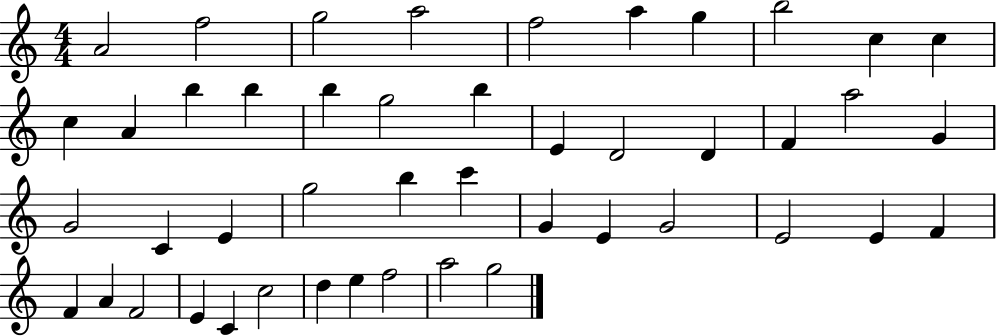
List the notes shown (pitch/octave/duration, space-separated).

A4/h F5/h G5/h A5/h F5/h A5/q G5/q B5/h C5/q C5/q C5/q A4/q B5/q B5/q B5/q G5/h B5/q E4/q D4/h D4/q F4/q A5/h G4/q G4/h C4/q E4/q G5/h B5/q C6/q G4/q E4/q G4/h E4/h E4/q F4/q F4/q A4/q F4/h E4/q C4/q C5/h D5/q E5/q F5/h A5/h G5/h